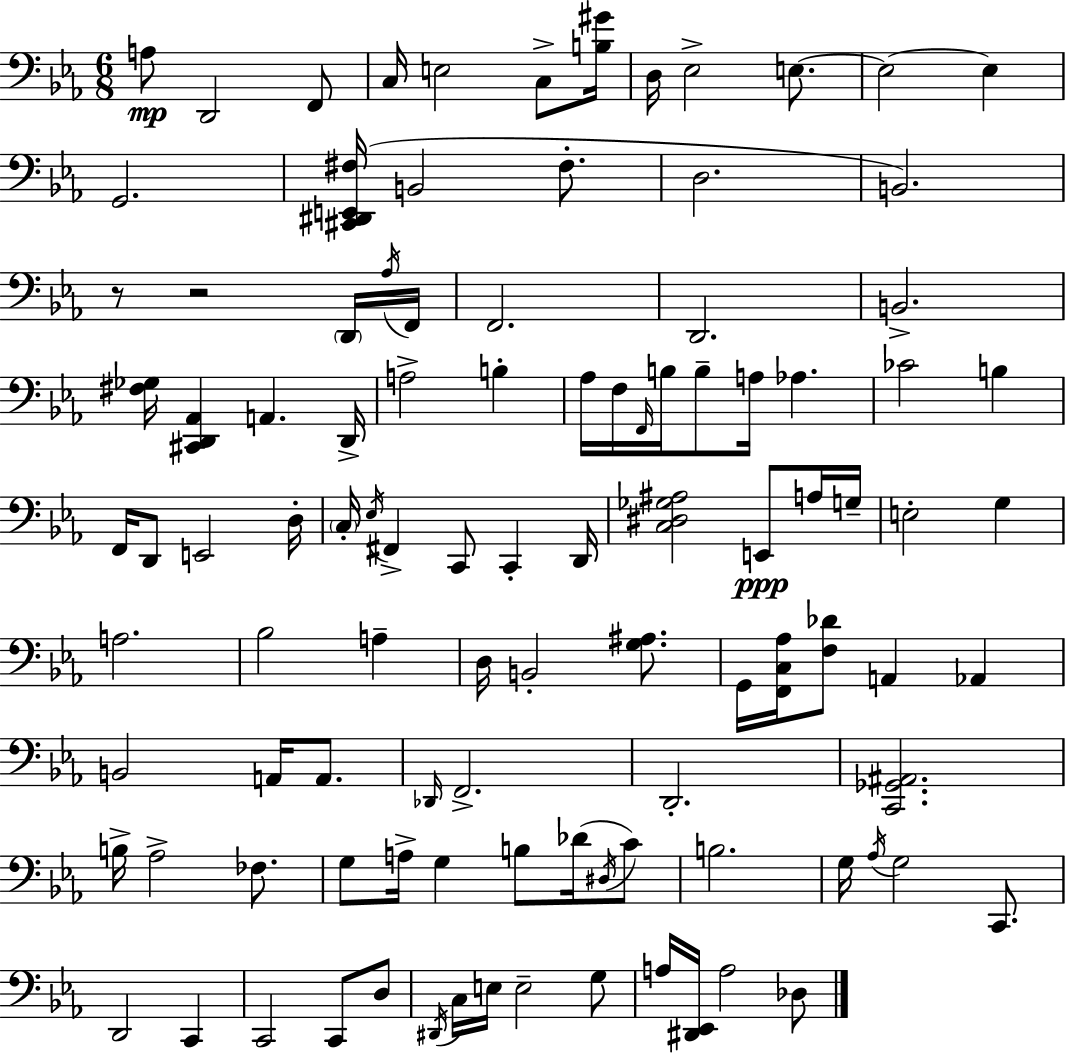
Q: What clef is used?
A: bass